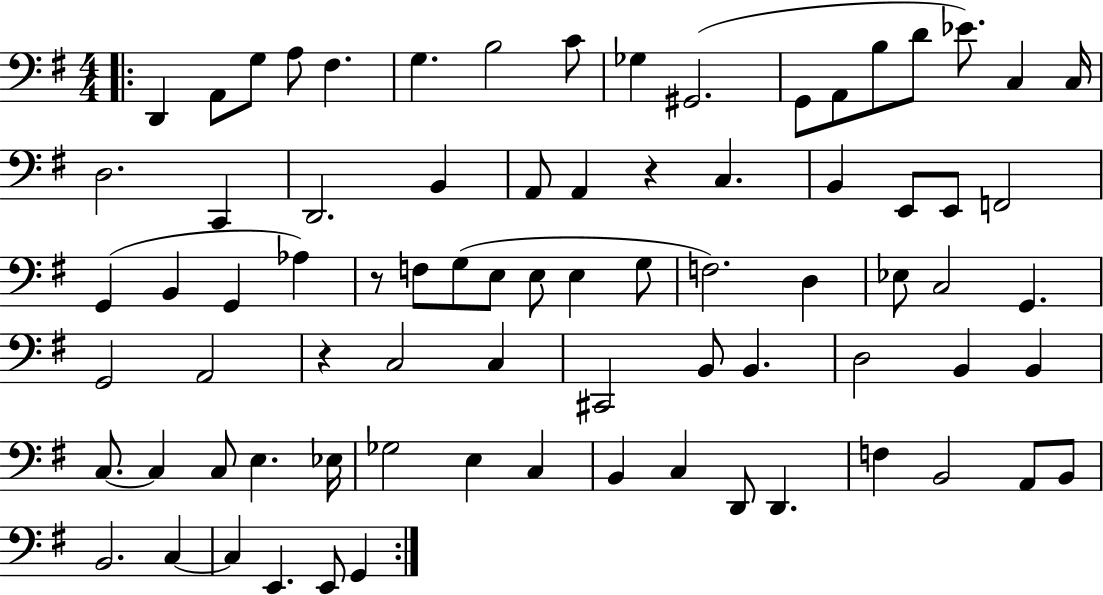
{
  \clef bass
  \numericTimeSignature
  \time 4/4
  \key g \major
  \repeat volta 2 { \bar ".|:" d,4 a,8 g8 a8 fis4. | g4. b2 c'8 | ges4 gis,2.( | g,8 a,8 b8 d'8 ees'8.) c4 c16 | \break d2. c,4 | d,2. b,4 | a,8 a,4 r4 c4. | b,4 e,8 e,8 f,2 | \break g,4( b,4 g,4 aes4) | r8 f8 g8( e8 e8 e4 g8 | f2.) d4 | ees8 c2 g,4. | \break g,2 a,2 | r4 c2 c4 | cis,2 b,8 b,4. | d2 b,4 b,4 | \break c8.~ c4 c8 e4. ees16 | ges2 e4 c4 | b,4 c4 d,8 d,4. | f4 b,2 a,8 b,8 | \break b,2. c4~ | c4 e,4. e,8 g,4 | }
}